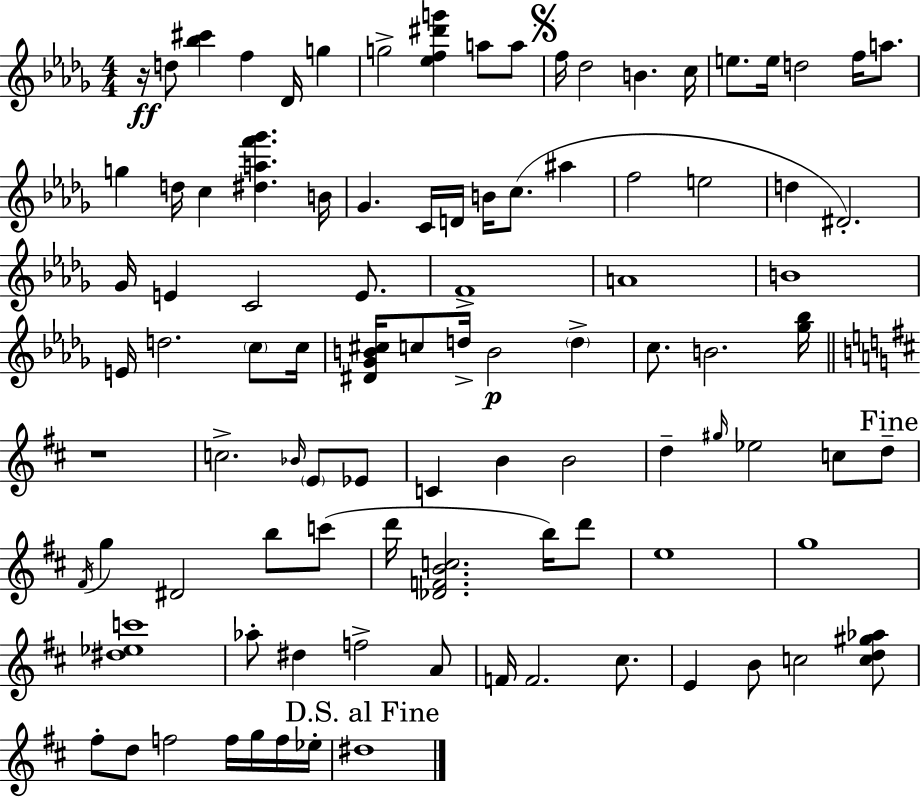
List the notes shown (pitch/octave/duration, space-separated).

R/s D5/e [Bb5,C#6]/q F5/q Db4/s G5/q G5/h [Eb5,F5,D#6,G6]/q A5/e A5/e F5/s Db5/h B4/q. C5/s E5/e. E5/s D5/h F5/s A5/e. G5/q D5/s C5/q [D#5,A5,F6,Gb6]/q. B4/s Gb4/q. C4/s D4/s B4/s C5/e. A#5/q F5/h E5/h D5/q D#4/h. Gb4/s E4/q C4/h E4/e. F4/w A4/w B4/w E4/s D5/h. C5/e C5/s [D#4,Gb4,B4,C#5]/s C5/e D5/s B4/h D5/q C5/e. B4/h. [Gb5,Bb5]/s R/w C5/h. {Bb4/s} E4/e Eb4/e C4/q B4/q B4/h D5/q {G#5/s} Eb5/h C5/e D5/e {F#4/s} G5/q D#4/h B5/e C6/e D6/s [Db4,F4,B4,C5]/h. B5/s D6/e E5/w G5/w [D#5,Eb5,C6]/w Ab5/e D#5/q F5/h A4/e F4/s F4/h. C#5/e. E4/q B4/e C5/h [C5,D5,G#5,Ab5]/e F#5/e D5/e F5/h F5/s G5/s F5/s Eb5/s D#5/w